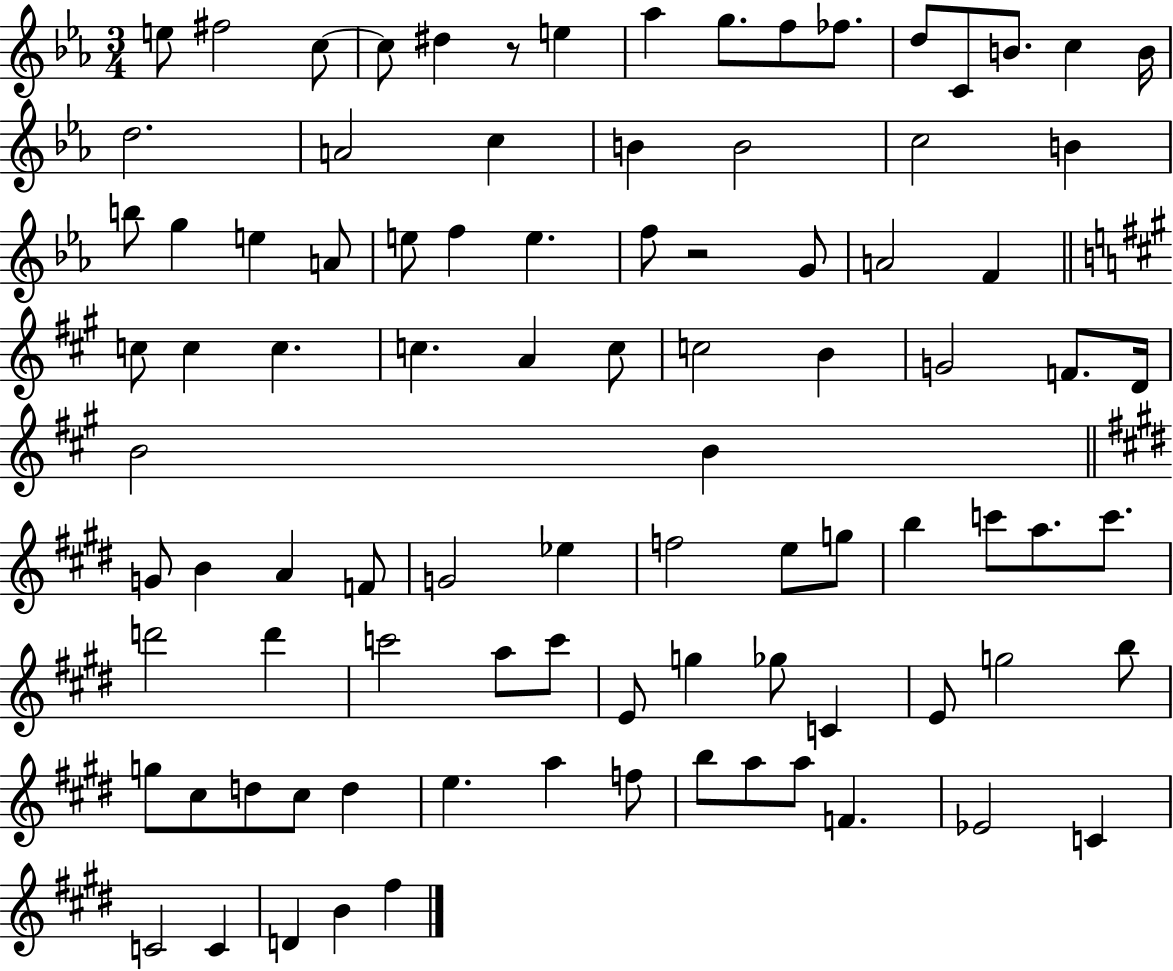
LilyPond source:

{
  \clef treble
  \numericTimeSignature
  \time 3/4
  \key ees \major
  e''8 fis''2 c''8~ | c''8 dis''4 r8 e''4 | aes''4 g''8. f''8 fes''8. | d''8 c'8 b'8. c''4 b'16 | \break d''2. | a'2 c''4 | b'4 b'2 | c''2 b'4 | \break b''8 g''4 e''4 a'8 | e''8 f''4 e''4. | f''8 r2 g'8 | a'2 f'4 | \break \bar "||" \break \key a \major c''8 c''4 c''4. | c''4. a'4 c''8 | c''2 b'4 | g'2 f'8. d'16 | \break b'2 b'4 | \bar "||" \break \key e \major g'8 b'4 a'4 f'8 | g'2 ees''4 | f''2 e''8 g''8 | b''4 c'''8 a''8. c'''8. | \break d'''2 d'''4 | c'''2 a''8 c'''8 | e'8 g''4 ges''8 c'4 | e'8 g''2 b''8 | \break g''8 cis''8 d''8 cis''8 d''4 | e''4. a''4 f''8 | b''8 a''8 a''8 f'4. | ees'2 c'4 | \break c'2 c'4 | d'4 b'4 fis''4 | \bar "|."
}